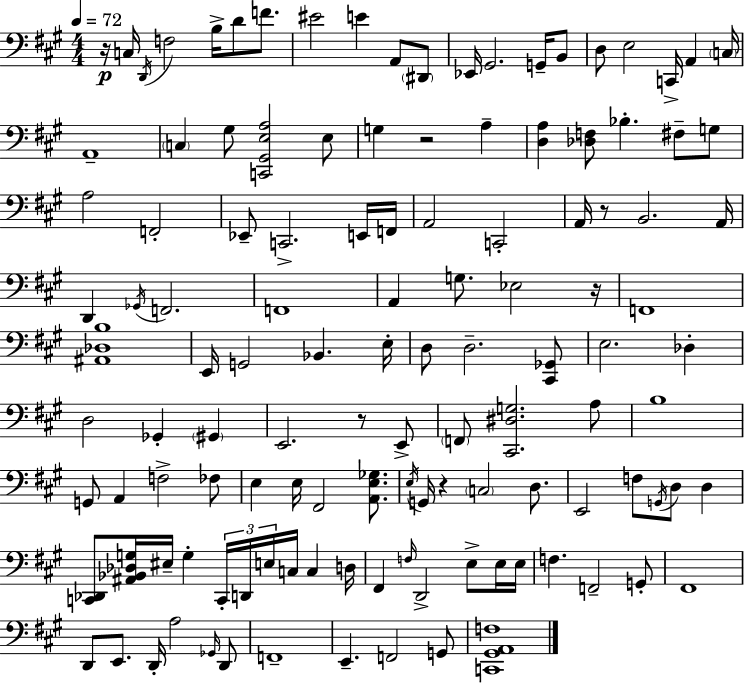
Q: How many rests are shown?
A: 6